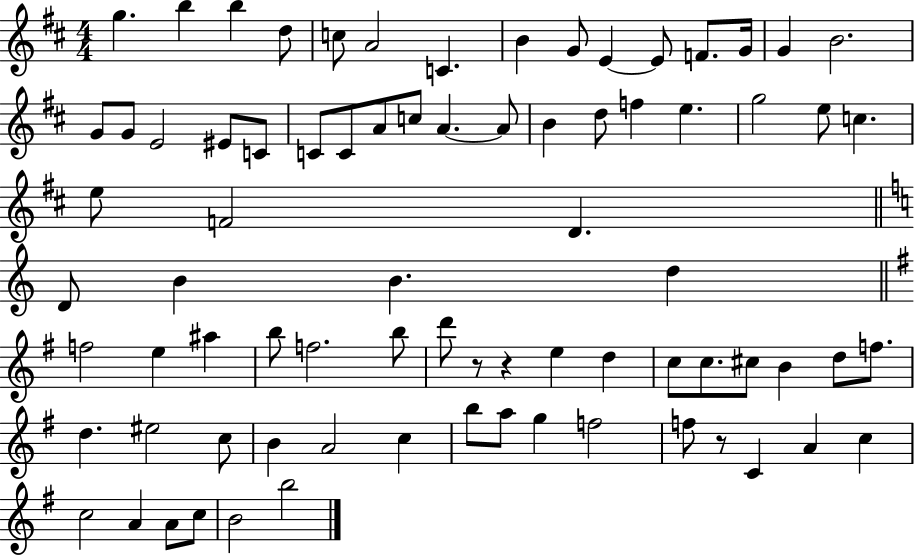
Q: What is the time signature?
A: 4/4